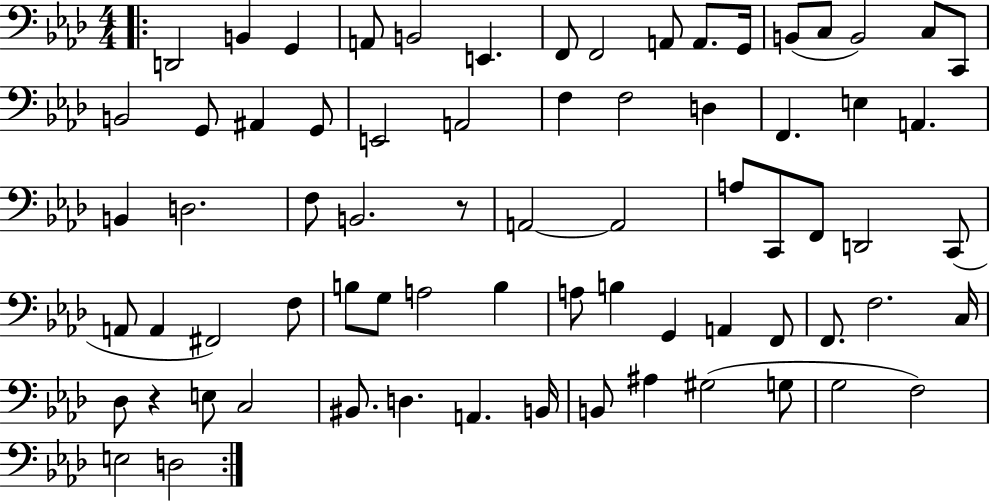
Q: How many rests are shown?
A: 2